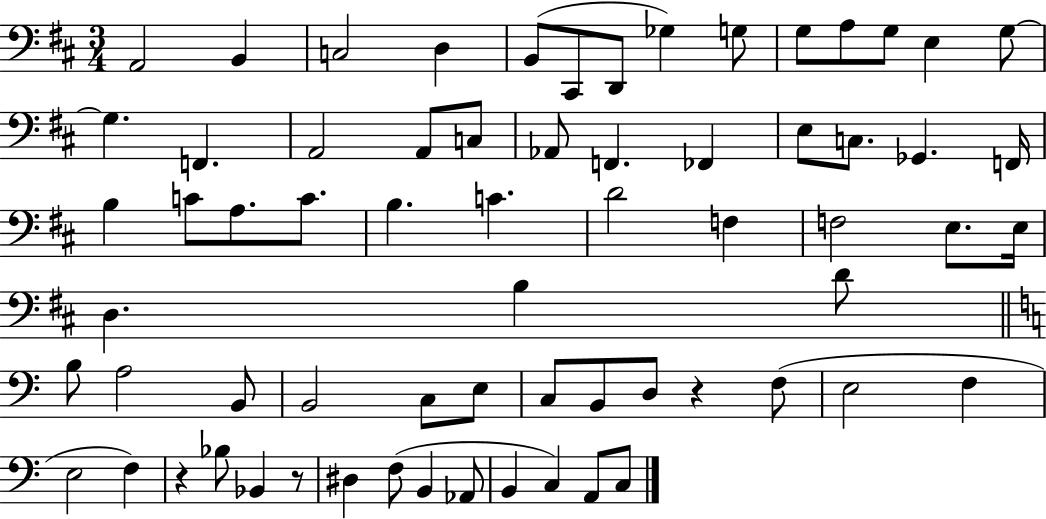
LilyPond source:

{
  \clef bass
  \numericTimeSignature
  \time 3/4
  \key d \major
  a,2 b,4 | c2 d4 | b,8( cis,8 d,8 ges4) g8 | g8 a8 g8 e4 g8~ | \break g4. f,4. | a,2 a,8 c8 | aes,8 f,4. fes,4 | e8 c8. ges,4. f,16 | \break b4 c'8 a8. c'8. | b4. c'4. | d'2 f4 | f2 e8. e16 | \break d4. b4 d'8 | \bar "||" \break \key c \major b8 a2 b,8 | b,2 c8 e8 | c8 b,8 d8 r4 f8( | e2 f4 | \break e2 f4) | r4 bes8 bes,4 r8 | dis4 f8( b,4 aes,8 | b,4 c4) a,8 c8 | \break \bar "|."
}